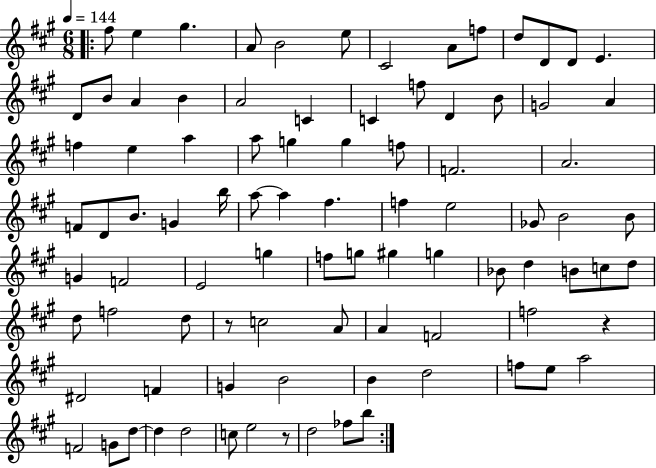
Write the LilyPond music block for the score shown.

{
  \clef treble
  \numericTimeSignature
  \time 6/8
  \key a \major
  \tempo 4 = 144
  \repeat volta 2 { \bar ".|:" fis''8 e''4 gis''4. | a'8 b'2 e''8 | cis'2 a'8 f''8 | d''8 d'8 d'8 e'4. | \break d'8 b'8 a'4 b'4 | a'2 c'4 | c'4 f''8 d'4 b'8 | g'2 a'4 | \break f''4 e''4 a''4 | a''8 g''4 g''4 f''8 | f'2. | a'2. | \break f'8 d'8 b'8. g'4 b''16 | a''8~ a''4 fis''4. | f''4 e''2 | ges'8 b'2 b'8 | \break g'4 f'2 | e'2 g''4 | f''8 g''8 gis''4 g''4 | bes'8 d''4 b'8 c''8 d''8 | \break d''8 f''2 d''8 | r8 c''2 a'8 | a'4 f'2 | f''2 r4 | \break dis'2 f'4 | g'4 b'2 | b'4 d''2 | f''8 e''8 a''2 | \break f'2 g'8 d''8~ | d''4 d''2 | c''8 e''2 r8 | d''2 fes''8 b''8 | \break }
}